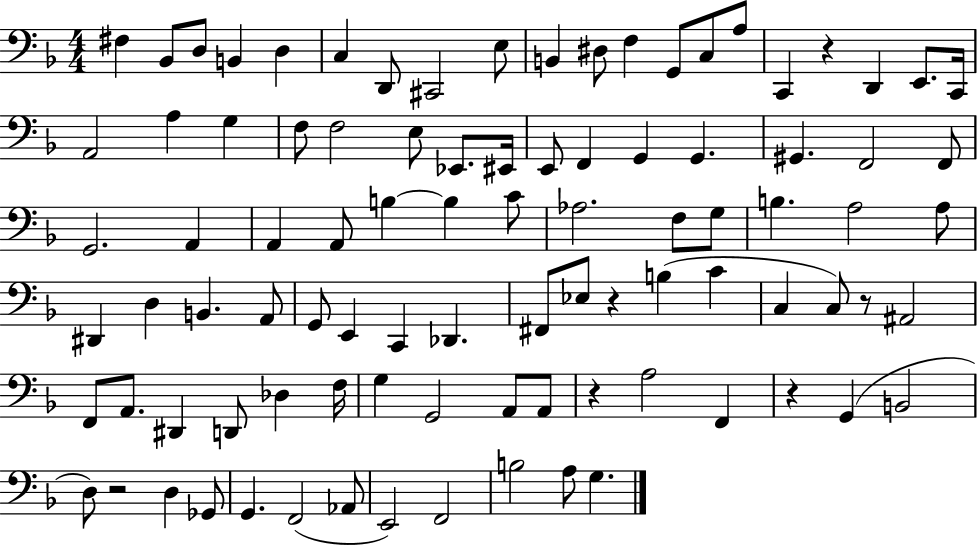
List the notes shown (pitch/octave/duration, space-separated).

F#3/q Bb2/e D3/e B2/q D3/q C3/q D2/e C#2/h E3/e B2/q D#3/e F3/q G2/e C3/e A3/e C2/q R/q D2/q E2/e. C2/s A2/h A3/q G3/q F3/e F3/h E3/e Eb2/e. E#2/s E2/e F2/q G2/q G2/q. G#2/q. F2/h F2/e G2/h. A2/q A2/q A2/e B3/q B3/q C4/e Ab3/h. F3/e G3/e B3/q. A3/h A3/e D#2/q D3/q B2/q. A2/e G2/e E2/q C2/q Db2/q. F#2/e Eb3/e R/q B3/q C4/q C3/q C3/e R/e A#2/h F2/e A2/e. D#2/q D2/e Db3/q F3/s G3/q G2/h A2/e A2/e R/q A3/h F2/q R/q G2/q B2/h D3/e R/h D3/q Gb2/e G2/q. F2/h Ab2/e E2/h F2/h B3/h A3/e G3/q.